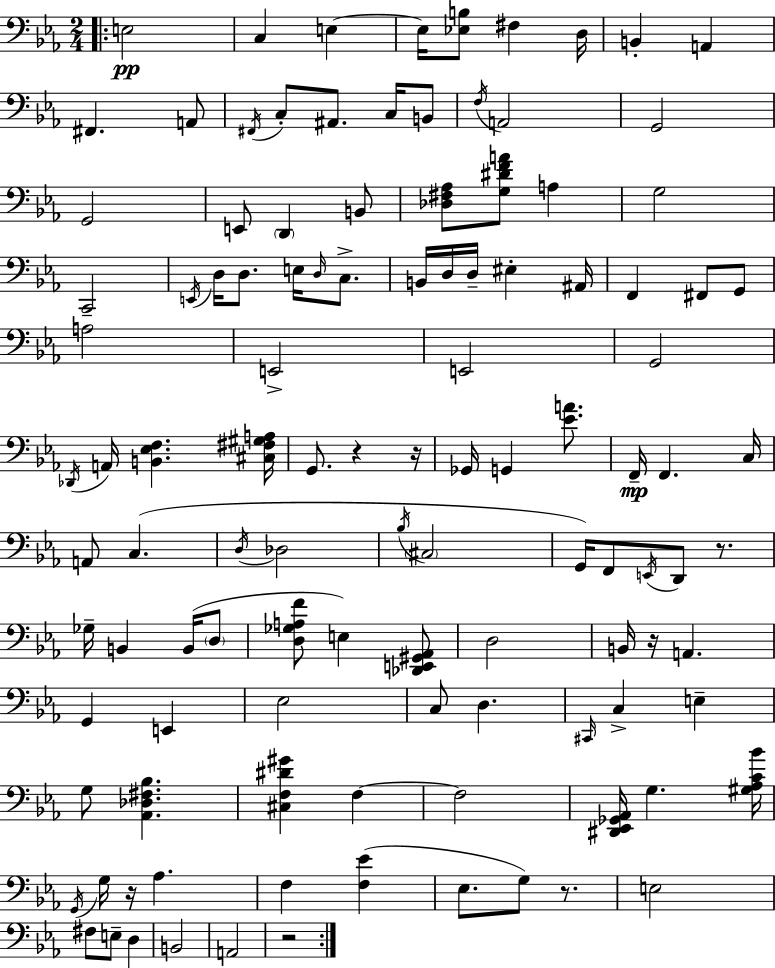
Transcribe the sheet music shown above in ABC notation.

X:1
T:
M:2/4
L:1/8
K:Cm clef=bass
|: !pp!=E,4 | C,2 =E,2- | =E,/2 [_E,=B,] ^F,2 D,/2 | .=B,,2 =A,,2 |
^F,,3 =A,, | {/^F,,/2} .C, ^A,,3/2 C,/2 =B,, | {/F,/2} =A,,4 | G,,4 |
G,,4 | =E,, D,,2 =B,, | [_D,^F,A,] [G,^D=F=A] =A,2 | G,4 |
!tenuto!C,,4 | {/=E,,/2} D,/2 D,3/2 =E,/2 {D,/2} !accent!C,3/2 | =B,,/2 D,/2 !tenuto!D,/2 .^E,2 ^A,,/2 | F,,2 ^F,, G,, |
=A,4 | !accent!=E,,4 | =E,,4 | G,,4 |
{/_D,,/2} =A,,/2 [=B,,E,F,]3 [^C,^F,^G,=A,]/2 | G,,3/2 z2 z/2 | _G,,/2 =G,,2 [E=A]3/2 | !mp!!tenuto!F,,/2 F,,3 C,/2 |
=A,, (C,3 | {/D,/2} _D,4 | {/B,/2} ^C,4 | G,,/2) F,, {/=E,,/2} D,, z3/2 |
!tenuto!_G,/2 =B,,2 (=B,,/2 D, | [D,_G,=A,F] =E,2) [_D,,=E,,^G,,_A,,] | D,4 | =B,,/2 z/2 =A,,3 |
G,,2 =E,,2 | E,4 | C, D,3 | {^C,,/2} !accent!=C,2 !tenuto!=E,2 |
G, [A,,_D,^F,B,]3 | [^C,F,^D^G]2 F,2- | F,4 | [^D,,E,,_G,,A,,]/2 =G,3 [^G,A,CB]/2 |
{/G,,/2} G,/2 z/2 A,3 | F,2 ([F,E]2 | E,3/2 G,) z3/2 | =E,4 |
^F, !tenuto!=E, D,2 | =B,,4 | =A,,4 | z4 :|